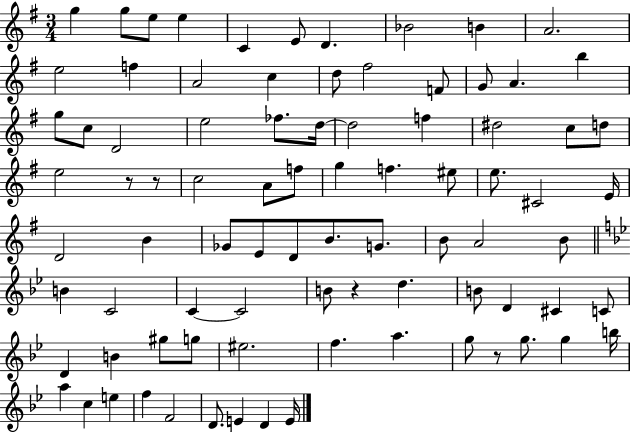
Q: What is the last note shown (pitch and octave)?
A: E4